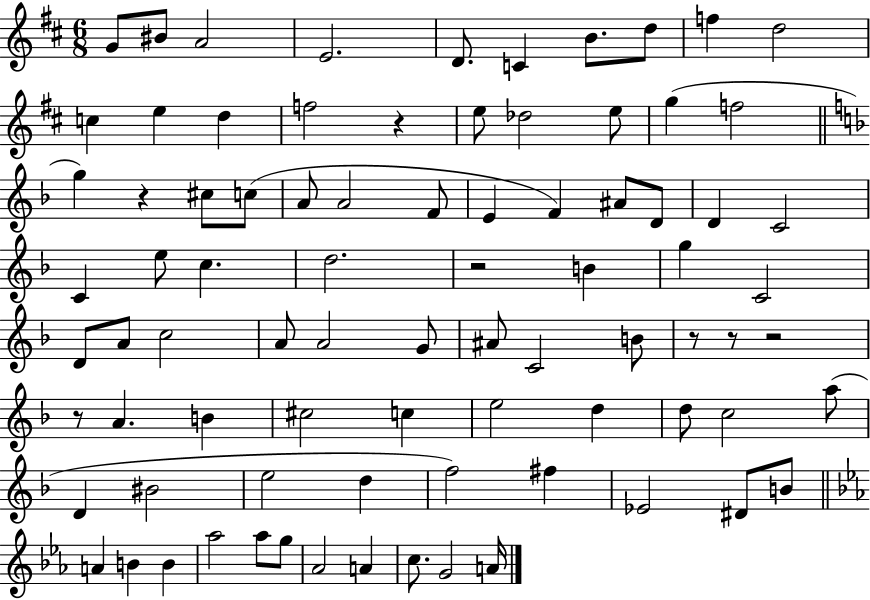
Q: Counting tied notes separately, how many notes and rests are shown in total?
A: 83